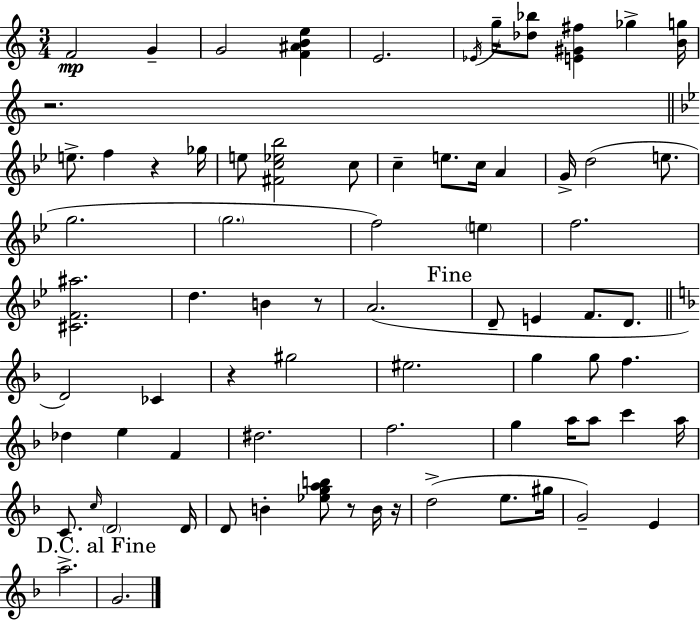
{
  \clef treble
  \numericTimeSignature
  \time 3/4
  \key a \minor
  f'2\mp g'4-- | g'2 <f' ais' b' e''>4 | e'2. | \acciaccatura { ees'16 } g''16-- <des'' bes''>8 <e' gis' fis''>4 ges''4-> <b' g''>16 | \break r2. | \bar "||" \break \key g \minor e''8.-> f''4 r4 ges''16 | e''8 <fis' c'' ees'' bes''>2 c''8 | c''4-- e''8. c''16 a'4 | g'16-> d''2( e''8. | \break g''2. | \parenthesize g''2. | f''2) \parenthesize e''4 | f''2. | \break <cis' f' ais''>2. | d''4. b'4 r8 | a'2.( | \once \override Score.RehearsalMark.break-visibility = #begin-of-line-invisible \once \override Score.RehearsalMark.self-alignment-X = #RIGHT \mark "Fine" d'8-- e'4 f'8. d'8. | \break \bar "||" \break \key f \major d'2) ces'4 | r4 gis''2 | eis''2. | g''4 g''8 f''4. | \break des''4 e''4 f'4 | dis''2. | f''2. | g''4 a''16 a''8 c'''4 a''16 | \break c'8. \grace { c''16 } \parenthesize d'2 d'16 | d'8 b'4-. <ees'' g'' a'' b''>8 r8 b'16 r16 | d''2->( e''8. gis''16 | g'2--) e'4 | \break a''2.-> | g'2. | \once \override Score.RehearsalMark.break-visibility = #begin-of-line-invisible \once \override Score.RehearsalMark.self-alignment-X = #RIGHT \mark "D.C. al Fine" \bar "|."
}